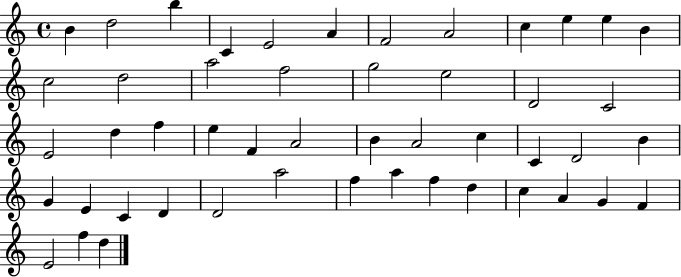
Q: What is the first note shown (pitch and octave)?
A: B4